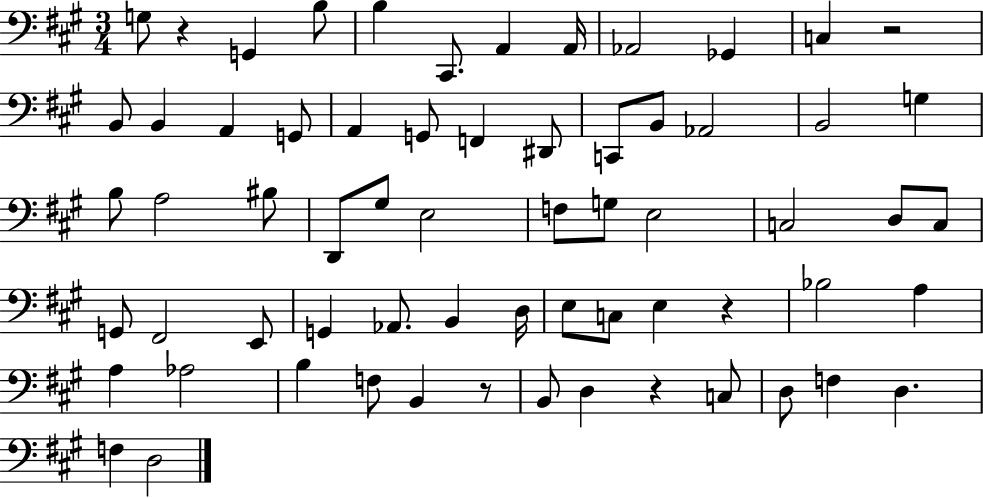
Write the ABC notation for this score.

X:1
T:
M:3/4
L:1/8
K:A clef=bass
=G, z2 =G,,2 B, | B,2 C,,3/2 A,,2 A,,/2 | _A,,4 _G,,2 | =C,2 z4 |
B,, B,,2 A,,2 =G,, | A,,2 =G,, =F,,2 ^D,, | =C,, B,, _A,,4 | B,,4 =G,2 |
B, A,4 ^B, | D,, G, E,4 | =F, =G, E,4 | =C,4 D, =C, |
=G,, F,,4 E,, | =G,,2 _A,,3/2 B,,2 D,/2 | E, =C, E,2 z2 | _B,4 A,2 |
A,2 _A,4 | B,2 =F, B,,2 z | B,, D,2 z2 =C, | D, =F,2 D,3 |
=F,2 D,4 |]